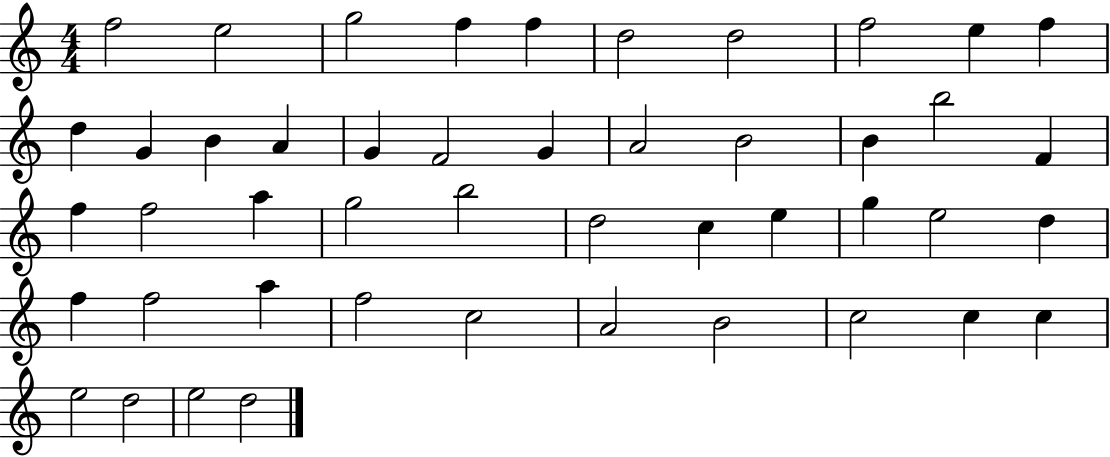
{
  \clef treble
  \numericTimeSignature
  \time 4/4
  \key c \major
  f''2 e''2 | g''2 f''4 f''4 | d''2 d''2 | f''2 e''4 f''4 | \break d''4 g'4 b'4 a'4 | g'4 f'2 g'4 | a'2 b'2 | b'4 b''2 f'4 | \break f''4 f''2 a''4 | g''2 b''2 | d''2 c''4 e''4 | g''4 e''2 d''4 | \break f''4 f''2 a''4 | f''2 c''2 | a'2 b'2 | c''2 c''4 c''4 | \break e''2 d''2 | e''2 d''2 | \bar "|."
}